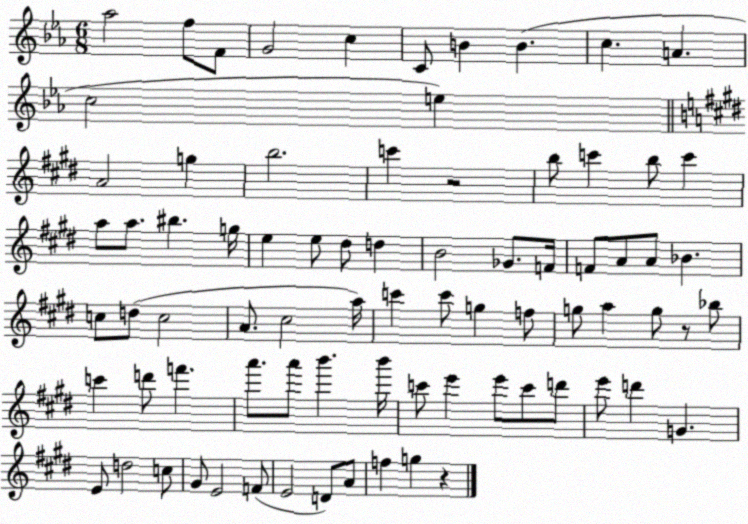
X:1
T:
M:6/8
L:1/8
K:Eb
a4 f F | G4 c2 | C =B2 (=B3 | c3 =A3 |
c4 =e2) ||
K:E
A4 =g2 | b6 | =c'2 z4 | b =c'2 b =c'2 |
a a3/2 ^b3 =g/2 | e2 e d =d2 | B4 _G3/2 =F/2 | =F A A _B3 |
=c (=d =c4 | A3/2 c4 a/2) | =c'2 =c' =g2 =f | =g a2 =g z _b |
=c'2 =d' =f'3 | a'3/2 a' b'3 b'/2 | =c' e'2 e' =c' =d' | e' =d'2 =G3 |
E =d4 =c | G E4 (=F | E4 =D) A | =f2 =g2 z2 |]